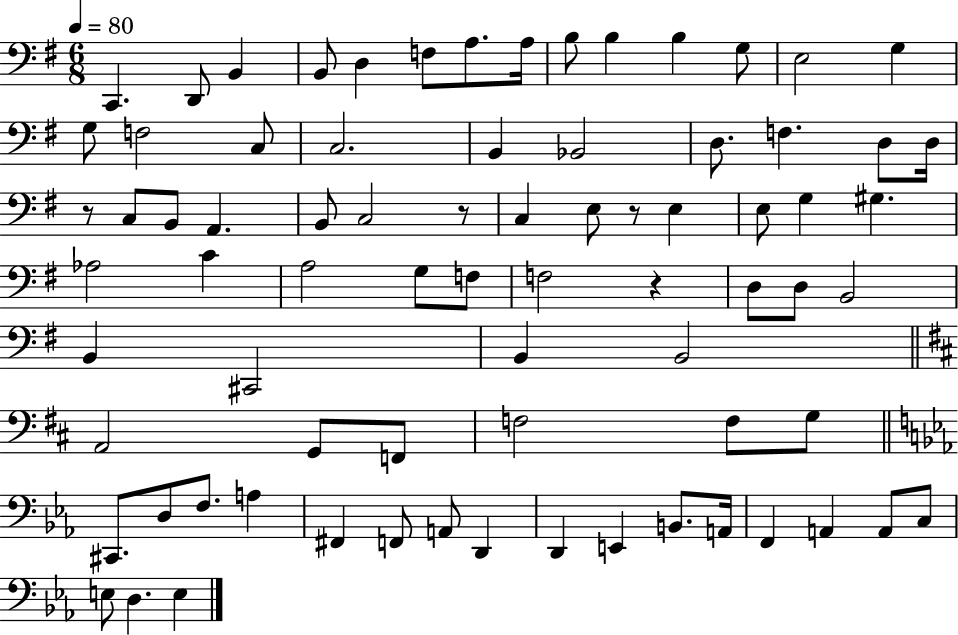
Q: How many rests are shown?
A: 4